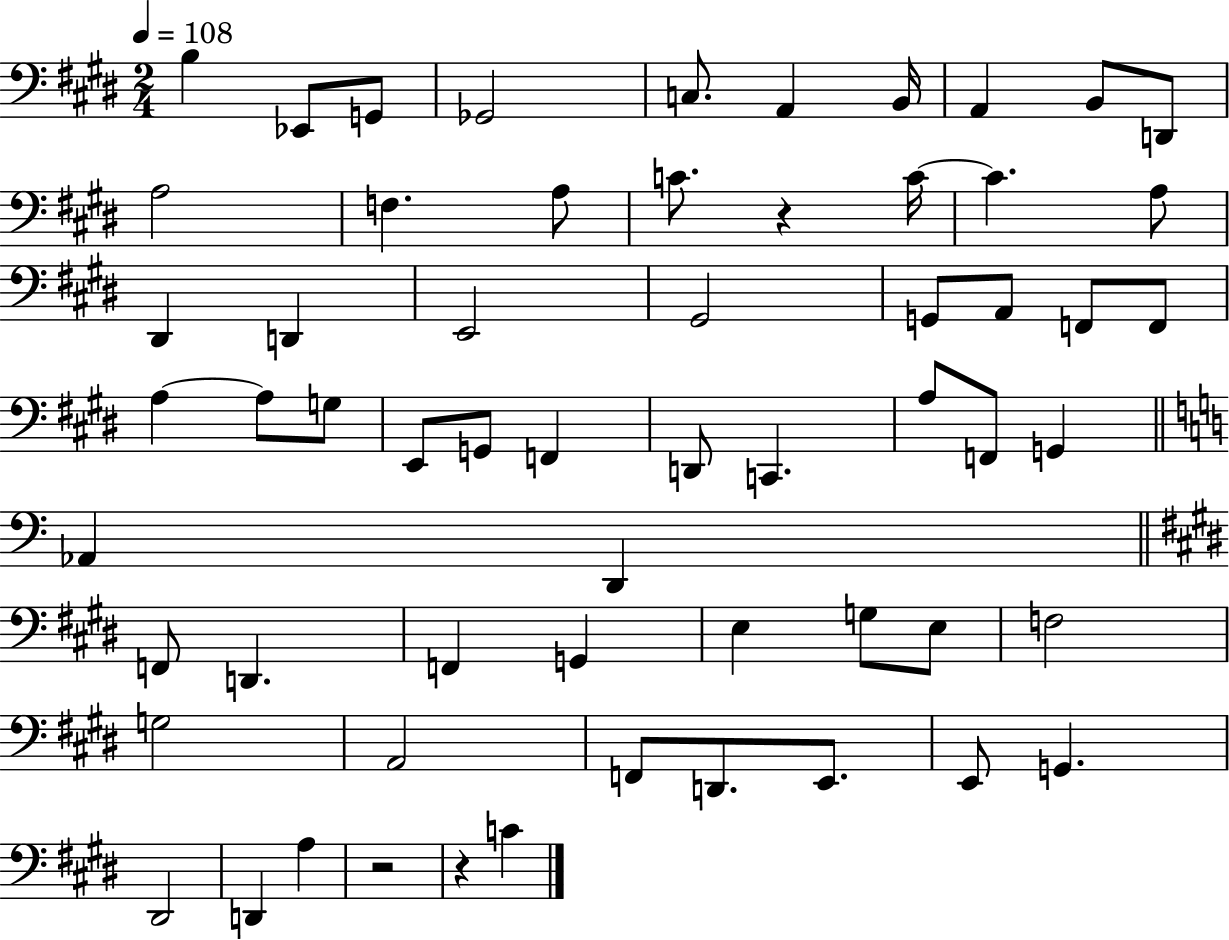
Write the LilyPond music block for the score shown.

{
  \clef bass
  \numericTimeSignature
  \time 2/4
  \key e \major
  \tempo 4 = 108
  b4 ees,8 g,8 | ges,2 | c8. a,4 b,16 | a,4 b,8 d,8 | \break a2 | f4. a8 | c'8. r4 c'16~ | c'4. a8 | \break dis,4 d,4 | e,2 | gis,2 | g,8 a,8 f,8 f,8 | \break a4~ a8 g8 | e,8 g,8 f,4 | d,8 c,4. | a8 f,8 g,4 | \break \bar "||" \break \key c \major aes,4 d,4 | \bar "||" \break \key e \major f,8 d,4. | f,4 g,4 | e4 g8 e8 | f2 | \break g2 | a,2 | f,8 d,8. e,8. | e,8 g,4. | \break dis,2 | d,4 a4 | r2 | r4 c'4 | \break \bar "|."
}